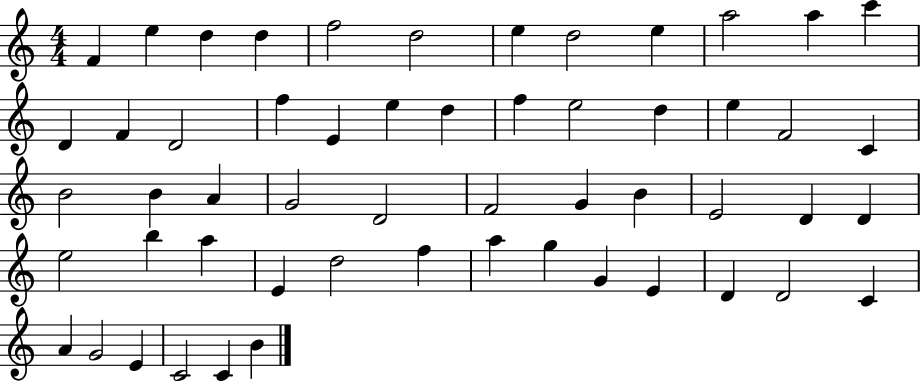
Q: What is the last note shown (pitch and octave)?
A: B4